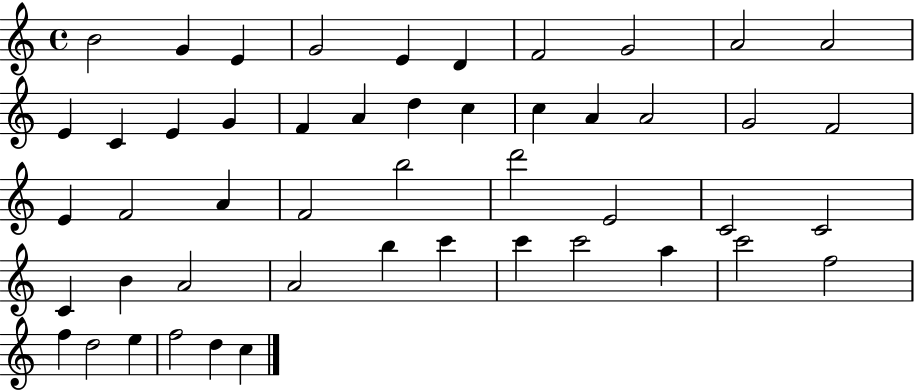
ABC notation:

X:1
T:
M:C
L:1/8
K:C
B4 G2 E2 | G4 E2 D2 | F4 G4 | A4 A4 |
E2 C2 E2 G2 | F2 A2 d2 c2 | c2 A2 A4 | G4 F4 |
E2 F4 A2 | F4 b4 | d'4 E4 | C4 C4 |
C2 B2 A4 | A4 b2 c'2 | c'2 c'4 a2 | c'4 f4 |
f2 d4 e2 | f4 d2 c2 |]